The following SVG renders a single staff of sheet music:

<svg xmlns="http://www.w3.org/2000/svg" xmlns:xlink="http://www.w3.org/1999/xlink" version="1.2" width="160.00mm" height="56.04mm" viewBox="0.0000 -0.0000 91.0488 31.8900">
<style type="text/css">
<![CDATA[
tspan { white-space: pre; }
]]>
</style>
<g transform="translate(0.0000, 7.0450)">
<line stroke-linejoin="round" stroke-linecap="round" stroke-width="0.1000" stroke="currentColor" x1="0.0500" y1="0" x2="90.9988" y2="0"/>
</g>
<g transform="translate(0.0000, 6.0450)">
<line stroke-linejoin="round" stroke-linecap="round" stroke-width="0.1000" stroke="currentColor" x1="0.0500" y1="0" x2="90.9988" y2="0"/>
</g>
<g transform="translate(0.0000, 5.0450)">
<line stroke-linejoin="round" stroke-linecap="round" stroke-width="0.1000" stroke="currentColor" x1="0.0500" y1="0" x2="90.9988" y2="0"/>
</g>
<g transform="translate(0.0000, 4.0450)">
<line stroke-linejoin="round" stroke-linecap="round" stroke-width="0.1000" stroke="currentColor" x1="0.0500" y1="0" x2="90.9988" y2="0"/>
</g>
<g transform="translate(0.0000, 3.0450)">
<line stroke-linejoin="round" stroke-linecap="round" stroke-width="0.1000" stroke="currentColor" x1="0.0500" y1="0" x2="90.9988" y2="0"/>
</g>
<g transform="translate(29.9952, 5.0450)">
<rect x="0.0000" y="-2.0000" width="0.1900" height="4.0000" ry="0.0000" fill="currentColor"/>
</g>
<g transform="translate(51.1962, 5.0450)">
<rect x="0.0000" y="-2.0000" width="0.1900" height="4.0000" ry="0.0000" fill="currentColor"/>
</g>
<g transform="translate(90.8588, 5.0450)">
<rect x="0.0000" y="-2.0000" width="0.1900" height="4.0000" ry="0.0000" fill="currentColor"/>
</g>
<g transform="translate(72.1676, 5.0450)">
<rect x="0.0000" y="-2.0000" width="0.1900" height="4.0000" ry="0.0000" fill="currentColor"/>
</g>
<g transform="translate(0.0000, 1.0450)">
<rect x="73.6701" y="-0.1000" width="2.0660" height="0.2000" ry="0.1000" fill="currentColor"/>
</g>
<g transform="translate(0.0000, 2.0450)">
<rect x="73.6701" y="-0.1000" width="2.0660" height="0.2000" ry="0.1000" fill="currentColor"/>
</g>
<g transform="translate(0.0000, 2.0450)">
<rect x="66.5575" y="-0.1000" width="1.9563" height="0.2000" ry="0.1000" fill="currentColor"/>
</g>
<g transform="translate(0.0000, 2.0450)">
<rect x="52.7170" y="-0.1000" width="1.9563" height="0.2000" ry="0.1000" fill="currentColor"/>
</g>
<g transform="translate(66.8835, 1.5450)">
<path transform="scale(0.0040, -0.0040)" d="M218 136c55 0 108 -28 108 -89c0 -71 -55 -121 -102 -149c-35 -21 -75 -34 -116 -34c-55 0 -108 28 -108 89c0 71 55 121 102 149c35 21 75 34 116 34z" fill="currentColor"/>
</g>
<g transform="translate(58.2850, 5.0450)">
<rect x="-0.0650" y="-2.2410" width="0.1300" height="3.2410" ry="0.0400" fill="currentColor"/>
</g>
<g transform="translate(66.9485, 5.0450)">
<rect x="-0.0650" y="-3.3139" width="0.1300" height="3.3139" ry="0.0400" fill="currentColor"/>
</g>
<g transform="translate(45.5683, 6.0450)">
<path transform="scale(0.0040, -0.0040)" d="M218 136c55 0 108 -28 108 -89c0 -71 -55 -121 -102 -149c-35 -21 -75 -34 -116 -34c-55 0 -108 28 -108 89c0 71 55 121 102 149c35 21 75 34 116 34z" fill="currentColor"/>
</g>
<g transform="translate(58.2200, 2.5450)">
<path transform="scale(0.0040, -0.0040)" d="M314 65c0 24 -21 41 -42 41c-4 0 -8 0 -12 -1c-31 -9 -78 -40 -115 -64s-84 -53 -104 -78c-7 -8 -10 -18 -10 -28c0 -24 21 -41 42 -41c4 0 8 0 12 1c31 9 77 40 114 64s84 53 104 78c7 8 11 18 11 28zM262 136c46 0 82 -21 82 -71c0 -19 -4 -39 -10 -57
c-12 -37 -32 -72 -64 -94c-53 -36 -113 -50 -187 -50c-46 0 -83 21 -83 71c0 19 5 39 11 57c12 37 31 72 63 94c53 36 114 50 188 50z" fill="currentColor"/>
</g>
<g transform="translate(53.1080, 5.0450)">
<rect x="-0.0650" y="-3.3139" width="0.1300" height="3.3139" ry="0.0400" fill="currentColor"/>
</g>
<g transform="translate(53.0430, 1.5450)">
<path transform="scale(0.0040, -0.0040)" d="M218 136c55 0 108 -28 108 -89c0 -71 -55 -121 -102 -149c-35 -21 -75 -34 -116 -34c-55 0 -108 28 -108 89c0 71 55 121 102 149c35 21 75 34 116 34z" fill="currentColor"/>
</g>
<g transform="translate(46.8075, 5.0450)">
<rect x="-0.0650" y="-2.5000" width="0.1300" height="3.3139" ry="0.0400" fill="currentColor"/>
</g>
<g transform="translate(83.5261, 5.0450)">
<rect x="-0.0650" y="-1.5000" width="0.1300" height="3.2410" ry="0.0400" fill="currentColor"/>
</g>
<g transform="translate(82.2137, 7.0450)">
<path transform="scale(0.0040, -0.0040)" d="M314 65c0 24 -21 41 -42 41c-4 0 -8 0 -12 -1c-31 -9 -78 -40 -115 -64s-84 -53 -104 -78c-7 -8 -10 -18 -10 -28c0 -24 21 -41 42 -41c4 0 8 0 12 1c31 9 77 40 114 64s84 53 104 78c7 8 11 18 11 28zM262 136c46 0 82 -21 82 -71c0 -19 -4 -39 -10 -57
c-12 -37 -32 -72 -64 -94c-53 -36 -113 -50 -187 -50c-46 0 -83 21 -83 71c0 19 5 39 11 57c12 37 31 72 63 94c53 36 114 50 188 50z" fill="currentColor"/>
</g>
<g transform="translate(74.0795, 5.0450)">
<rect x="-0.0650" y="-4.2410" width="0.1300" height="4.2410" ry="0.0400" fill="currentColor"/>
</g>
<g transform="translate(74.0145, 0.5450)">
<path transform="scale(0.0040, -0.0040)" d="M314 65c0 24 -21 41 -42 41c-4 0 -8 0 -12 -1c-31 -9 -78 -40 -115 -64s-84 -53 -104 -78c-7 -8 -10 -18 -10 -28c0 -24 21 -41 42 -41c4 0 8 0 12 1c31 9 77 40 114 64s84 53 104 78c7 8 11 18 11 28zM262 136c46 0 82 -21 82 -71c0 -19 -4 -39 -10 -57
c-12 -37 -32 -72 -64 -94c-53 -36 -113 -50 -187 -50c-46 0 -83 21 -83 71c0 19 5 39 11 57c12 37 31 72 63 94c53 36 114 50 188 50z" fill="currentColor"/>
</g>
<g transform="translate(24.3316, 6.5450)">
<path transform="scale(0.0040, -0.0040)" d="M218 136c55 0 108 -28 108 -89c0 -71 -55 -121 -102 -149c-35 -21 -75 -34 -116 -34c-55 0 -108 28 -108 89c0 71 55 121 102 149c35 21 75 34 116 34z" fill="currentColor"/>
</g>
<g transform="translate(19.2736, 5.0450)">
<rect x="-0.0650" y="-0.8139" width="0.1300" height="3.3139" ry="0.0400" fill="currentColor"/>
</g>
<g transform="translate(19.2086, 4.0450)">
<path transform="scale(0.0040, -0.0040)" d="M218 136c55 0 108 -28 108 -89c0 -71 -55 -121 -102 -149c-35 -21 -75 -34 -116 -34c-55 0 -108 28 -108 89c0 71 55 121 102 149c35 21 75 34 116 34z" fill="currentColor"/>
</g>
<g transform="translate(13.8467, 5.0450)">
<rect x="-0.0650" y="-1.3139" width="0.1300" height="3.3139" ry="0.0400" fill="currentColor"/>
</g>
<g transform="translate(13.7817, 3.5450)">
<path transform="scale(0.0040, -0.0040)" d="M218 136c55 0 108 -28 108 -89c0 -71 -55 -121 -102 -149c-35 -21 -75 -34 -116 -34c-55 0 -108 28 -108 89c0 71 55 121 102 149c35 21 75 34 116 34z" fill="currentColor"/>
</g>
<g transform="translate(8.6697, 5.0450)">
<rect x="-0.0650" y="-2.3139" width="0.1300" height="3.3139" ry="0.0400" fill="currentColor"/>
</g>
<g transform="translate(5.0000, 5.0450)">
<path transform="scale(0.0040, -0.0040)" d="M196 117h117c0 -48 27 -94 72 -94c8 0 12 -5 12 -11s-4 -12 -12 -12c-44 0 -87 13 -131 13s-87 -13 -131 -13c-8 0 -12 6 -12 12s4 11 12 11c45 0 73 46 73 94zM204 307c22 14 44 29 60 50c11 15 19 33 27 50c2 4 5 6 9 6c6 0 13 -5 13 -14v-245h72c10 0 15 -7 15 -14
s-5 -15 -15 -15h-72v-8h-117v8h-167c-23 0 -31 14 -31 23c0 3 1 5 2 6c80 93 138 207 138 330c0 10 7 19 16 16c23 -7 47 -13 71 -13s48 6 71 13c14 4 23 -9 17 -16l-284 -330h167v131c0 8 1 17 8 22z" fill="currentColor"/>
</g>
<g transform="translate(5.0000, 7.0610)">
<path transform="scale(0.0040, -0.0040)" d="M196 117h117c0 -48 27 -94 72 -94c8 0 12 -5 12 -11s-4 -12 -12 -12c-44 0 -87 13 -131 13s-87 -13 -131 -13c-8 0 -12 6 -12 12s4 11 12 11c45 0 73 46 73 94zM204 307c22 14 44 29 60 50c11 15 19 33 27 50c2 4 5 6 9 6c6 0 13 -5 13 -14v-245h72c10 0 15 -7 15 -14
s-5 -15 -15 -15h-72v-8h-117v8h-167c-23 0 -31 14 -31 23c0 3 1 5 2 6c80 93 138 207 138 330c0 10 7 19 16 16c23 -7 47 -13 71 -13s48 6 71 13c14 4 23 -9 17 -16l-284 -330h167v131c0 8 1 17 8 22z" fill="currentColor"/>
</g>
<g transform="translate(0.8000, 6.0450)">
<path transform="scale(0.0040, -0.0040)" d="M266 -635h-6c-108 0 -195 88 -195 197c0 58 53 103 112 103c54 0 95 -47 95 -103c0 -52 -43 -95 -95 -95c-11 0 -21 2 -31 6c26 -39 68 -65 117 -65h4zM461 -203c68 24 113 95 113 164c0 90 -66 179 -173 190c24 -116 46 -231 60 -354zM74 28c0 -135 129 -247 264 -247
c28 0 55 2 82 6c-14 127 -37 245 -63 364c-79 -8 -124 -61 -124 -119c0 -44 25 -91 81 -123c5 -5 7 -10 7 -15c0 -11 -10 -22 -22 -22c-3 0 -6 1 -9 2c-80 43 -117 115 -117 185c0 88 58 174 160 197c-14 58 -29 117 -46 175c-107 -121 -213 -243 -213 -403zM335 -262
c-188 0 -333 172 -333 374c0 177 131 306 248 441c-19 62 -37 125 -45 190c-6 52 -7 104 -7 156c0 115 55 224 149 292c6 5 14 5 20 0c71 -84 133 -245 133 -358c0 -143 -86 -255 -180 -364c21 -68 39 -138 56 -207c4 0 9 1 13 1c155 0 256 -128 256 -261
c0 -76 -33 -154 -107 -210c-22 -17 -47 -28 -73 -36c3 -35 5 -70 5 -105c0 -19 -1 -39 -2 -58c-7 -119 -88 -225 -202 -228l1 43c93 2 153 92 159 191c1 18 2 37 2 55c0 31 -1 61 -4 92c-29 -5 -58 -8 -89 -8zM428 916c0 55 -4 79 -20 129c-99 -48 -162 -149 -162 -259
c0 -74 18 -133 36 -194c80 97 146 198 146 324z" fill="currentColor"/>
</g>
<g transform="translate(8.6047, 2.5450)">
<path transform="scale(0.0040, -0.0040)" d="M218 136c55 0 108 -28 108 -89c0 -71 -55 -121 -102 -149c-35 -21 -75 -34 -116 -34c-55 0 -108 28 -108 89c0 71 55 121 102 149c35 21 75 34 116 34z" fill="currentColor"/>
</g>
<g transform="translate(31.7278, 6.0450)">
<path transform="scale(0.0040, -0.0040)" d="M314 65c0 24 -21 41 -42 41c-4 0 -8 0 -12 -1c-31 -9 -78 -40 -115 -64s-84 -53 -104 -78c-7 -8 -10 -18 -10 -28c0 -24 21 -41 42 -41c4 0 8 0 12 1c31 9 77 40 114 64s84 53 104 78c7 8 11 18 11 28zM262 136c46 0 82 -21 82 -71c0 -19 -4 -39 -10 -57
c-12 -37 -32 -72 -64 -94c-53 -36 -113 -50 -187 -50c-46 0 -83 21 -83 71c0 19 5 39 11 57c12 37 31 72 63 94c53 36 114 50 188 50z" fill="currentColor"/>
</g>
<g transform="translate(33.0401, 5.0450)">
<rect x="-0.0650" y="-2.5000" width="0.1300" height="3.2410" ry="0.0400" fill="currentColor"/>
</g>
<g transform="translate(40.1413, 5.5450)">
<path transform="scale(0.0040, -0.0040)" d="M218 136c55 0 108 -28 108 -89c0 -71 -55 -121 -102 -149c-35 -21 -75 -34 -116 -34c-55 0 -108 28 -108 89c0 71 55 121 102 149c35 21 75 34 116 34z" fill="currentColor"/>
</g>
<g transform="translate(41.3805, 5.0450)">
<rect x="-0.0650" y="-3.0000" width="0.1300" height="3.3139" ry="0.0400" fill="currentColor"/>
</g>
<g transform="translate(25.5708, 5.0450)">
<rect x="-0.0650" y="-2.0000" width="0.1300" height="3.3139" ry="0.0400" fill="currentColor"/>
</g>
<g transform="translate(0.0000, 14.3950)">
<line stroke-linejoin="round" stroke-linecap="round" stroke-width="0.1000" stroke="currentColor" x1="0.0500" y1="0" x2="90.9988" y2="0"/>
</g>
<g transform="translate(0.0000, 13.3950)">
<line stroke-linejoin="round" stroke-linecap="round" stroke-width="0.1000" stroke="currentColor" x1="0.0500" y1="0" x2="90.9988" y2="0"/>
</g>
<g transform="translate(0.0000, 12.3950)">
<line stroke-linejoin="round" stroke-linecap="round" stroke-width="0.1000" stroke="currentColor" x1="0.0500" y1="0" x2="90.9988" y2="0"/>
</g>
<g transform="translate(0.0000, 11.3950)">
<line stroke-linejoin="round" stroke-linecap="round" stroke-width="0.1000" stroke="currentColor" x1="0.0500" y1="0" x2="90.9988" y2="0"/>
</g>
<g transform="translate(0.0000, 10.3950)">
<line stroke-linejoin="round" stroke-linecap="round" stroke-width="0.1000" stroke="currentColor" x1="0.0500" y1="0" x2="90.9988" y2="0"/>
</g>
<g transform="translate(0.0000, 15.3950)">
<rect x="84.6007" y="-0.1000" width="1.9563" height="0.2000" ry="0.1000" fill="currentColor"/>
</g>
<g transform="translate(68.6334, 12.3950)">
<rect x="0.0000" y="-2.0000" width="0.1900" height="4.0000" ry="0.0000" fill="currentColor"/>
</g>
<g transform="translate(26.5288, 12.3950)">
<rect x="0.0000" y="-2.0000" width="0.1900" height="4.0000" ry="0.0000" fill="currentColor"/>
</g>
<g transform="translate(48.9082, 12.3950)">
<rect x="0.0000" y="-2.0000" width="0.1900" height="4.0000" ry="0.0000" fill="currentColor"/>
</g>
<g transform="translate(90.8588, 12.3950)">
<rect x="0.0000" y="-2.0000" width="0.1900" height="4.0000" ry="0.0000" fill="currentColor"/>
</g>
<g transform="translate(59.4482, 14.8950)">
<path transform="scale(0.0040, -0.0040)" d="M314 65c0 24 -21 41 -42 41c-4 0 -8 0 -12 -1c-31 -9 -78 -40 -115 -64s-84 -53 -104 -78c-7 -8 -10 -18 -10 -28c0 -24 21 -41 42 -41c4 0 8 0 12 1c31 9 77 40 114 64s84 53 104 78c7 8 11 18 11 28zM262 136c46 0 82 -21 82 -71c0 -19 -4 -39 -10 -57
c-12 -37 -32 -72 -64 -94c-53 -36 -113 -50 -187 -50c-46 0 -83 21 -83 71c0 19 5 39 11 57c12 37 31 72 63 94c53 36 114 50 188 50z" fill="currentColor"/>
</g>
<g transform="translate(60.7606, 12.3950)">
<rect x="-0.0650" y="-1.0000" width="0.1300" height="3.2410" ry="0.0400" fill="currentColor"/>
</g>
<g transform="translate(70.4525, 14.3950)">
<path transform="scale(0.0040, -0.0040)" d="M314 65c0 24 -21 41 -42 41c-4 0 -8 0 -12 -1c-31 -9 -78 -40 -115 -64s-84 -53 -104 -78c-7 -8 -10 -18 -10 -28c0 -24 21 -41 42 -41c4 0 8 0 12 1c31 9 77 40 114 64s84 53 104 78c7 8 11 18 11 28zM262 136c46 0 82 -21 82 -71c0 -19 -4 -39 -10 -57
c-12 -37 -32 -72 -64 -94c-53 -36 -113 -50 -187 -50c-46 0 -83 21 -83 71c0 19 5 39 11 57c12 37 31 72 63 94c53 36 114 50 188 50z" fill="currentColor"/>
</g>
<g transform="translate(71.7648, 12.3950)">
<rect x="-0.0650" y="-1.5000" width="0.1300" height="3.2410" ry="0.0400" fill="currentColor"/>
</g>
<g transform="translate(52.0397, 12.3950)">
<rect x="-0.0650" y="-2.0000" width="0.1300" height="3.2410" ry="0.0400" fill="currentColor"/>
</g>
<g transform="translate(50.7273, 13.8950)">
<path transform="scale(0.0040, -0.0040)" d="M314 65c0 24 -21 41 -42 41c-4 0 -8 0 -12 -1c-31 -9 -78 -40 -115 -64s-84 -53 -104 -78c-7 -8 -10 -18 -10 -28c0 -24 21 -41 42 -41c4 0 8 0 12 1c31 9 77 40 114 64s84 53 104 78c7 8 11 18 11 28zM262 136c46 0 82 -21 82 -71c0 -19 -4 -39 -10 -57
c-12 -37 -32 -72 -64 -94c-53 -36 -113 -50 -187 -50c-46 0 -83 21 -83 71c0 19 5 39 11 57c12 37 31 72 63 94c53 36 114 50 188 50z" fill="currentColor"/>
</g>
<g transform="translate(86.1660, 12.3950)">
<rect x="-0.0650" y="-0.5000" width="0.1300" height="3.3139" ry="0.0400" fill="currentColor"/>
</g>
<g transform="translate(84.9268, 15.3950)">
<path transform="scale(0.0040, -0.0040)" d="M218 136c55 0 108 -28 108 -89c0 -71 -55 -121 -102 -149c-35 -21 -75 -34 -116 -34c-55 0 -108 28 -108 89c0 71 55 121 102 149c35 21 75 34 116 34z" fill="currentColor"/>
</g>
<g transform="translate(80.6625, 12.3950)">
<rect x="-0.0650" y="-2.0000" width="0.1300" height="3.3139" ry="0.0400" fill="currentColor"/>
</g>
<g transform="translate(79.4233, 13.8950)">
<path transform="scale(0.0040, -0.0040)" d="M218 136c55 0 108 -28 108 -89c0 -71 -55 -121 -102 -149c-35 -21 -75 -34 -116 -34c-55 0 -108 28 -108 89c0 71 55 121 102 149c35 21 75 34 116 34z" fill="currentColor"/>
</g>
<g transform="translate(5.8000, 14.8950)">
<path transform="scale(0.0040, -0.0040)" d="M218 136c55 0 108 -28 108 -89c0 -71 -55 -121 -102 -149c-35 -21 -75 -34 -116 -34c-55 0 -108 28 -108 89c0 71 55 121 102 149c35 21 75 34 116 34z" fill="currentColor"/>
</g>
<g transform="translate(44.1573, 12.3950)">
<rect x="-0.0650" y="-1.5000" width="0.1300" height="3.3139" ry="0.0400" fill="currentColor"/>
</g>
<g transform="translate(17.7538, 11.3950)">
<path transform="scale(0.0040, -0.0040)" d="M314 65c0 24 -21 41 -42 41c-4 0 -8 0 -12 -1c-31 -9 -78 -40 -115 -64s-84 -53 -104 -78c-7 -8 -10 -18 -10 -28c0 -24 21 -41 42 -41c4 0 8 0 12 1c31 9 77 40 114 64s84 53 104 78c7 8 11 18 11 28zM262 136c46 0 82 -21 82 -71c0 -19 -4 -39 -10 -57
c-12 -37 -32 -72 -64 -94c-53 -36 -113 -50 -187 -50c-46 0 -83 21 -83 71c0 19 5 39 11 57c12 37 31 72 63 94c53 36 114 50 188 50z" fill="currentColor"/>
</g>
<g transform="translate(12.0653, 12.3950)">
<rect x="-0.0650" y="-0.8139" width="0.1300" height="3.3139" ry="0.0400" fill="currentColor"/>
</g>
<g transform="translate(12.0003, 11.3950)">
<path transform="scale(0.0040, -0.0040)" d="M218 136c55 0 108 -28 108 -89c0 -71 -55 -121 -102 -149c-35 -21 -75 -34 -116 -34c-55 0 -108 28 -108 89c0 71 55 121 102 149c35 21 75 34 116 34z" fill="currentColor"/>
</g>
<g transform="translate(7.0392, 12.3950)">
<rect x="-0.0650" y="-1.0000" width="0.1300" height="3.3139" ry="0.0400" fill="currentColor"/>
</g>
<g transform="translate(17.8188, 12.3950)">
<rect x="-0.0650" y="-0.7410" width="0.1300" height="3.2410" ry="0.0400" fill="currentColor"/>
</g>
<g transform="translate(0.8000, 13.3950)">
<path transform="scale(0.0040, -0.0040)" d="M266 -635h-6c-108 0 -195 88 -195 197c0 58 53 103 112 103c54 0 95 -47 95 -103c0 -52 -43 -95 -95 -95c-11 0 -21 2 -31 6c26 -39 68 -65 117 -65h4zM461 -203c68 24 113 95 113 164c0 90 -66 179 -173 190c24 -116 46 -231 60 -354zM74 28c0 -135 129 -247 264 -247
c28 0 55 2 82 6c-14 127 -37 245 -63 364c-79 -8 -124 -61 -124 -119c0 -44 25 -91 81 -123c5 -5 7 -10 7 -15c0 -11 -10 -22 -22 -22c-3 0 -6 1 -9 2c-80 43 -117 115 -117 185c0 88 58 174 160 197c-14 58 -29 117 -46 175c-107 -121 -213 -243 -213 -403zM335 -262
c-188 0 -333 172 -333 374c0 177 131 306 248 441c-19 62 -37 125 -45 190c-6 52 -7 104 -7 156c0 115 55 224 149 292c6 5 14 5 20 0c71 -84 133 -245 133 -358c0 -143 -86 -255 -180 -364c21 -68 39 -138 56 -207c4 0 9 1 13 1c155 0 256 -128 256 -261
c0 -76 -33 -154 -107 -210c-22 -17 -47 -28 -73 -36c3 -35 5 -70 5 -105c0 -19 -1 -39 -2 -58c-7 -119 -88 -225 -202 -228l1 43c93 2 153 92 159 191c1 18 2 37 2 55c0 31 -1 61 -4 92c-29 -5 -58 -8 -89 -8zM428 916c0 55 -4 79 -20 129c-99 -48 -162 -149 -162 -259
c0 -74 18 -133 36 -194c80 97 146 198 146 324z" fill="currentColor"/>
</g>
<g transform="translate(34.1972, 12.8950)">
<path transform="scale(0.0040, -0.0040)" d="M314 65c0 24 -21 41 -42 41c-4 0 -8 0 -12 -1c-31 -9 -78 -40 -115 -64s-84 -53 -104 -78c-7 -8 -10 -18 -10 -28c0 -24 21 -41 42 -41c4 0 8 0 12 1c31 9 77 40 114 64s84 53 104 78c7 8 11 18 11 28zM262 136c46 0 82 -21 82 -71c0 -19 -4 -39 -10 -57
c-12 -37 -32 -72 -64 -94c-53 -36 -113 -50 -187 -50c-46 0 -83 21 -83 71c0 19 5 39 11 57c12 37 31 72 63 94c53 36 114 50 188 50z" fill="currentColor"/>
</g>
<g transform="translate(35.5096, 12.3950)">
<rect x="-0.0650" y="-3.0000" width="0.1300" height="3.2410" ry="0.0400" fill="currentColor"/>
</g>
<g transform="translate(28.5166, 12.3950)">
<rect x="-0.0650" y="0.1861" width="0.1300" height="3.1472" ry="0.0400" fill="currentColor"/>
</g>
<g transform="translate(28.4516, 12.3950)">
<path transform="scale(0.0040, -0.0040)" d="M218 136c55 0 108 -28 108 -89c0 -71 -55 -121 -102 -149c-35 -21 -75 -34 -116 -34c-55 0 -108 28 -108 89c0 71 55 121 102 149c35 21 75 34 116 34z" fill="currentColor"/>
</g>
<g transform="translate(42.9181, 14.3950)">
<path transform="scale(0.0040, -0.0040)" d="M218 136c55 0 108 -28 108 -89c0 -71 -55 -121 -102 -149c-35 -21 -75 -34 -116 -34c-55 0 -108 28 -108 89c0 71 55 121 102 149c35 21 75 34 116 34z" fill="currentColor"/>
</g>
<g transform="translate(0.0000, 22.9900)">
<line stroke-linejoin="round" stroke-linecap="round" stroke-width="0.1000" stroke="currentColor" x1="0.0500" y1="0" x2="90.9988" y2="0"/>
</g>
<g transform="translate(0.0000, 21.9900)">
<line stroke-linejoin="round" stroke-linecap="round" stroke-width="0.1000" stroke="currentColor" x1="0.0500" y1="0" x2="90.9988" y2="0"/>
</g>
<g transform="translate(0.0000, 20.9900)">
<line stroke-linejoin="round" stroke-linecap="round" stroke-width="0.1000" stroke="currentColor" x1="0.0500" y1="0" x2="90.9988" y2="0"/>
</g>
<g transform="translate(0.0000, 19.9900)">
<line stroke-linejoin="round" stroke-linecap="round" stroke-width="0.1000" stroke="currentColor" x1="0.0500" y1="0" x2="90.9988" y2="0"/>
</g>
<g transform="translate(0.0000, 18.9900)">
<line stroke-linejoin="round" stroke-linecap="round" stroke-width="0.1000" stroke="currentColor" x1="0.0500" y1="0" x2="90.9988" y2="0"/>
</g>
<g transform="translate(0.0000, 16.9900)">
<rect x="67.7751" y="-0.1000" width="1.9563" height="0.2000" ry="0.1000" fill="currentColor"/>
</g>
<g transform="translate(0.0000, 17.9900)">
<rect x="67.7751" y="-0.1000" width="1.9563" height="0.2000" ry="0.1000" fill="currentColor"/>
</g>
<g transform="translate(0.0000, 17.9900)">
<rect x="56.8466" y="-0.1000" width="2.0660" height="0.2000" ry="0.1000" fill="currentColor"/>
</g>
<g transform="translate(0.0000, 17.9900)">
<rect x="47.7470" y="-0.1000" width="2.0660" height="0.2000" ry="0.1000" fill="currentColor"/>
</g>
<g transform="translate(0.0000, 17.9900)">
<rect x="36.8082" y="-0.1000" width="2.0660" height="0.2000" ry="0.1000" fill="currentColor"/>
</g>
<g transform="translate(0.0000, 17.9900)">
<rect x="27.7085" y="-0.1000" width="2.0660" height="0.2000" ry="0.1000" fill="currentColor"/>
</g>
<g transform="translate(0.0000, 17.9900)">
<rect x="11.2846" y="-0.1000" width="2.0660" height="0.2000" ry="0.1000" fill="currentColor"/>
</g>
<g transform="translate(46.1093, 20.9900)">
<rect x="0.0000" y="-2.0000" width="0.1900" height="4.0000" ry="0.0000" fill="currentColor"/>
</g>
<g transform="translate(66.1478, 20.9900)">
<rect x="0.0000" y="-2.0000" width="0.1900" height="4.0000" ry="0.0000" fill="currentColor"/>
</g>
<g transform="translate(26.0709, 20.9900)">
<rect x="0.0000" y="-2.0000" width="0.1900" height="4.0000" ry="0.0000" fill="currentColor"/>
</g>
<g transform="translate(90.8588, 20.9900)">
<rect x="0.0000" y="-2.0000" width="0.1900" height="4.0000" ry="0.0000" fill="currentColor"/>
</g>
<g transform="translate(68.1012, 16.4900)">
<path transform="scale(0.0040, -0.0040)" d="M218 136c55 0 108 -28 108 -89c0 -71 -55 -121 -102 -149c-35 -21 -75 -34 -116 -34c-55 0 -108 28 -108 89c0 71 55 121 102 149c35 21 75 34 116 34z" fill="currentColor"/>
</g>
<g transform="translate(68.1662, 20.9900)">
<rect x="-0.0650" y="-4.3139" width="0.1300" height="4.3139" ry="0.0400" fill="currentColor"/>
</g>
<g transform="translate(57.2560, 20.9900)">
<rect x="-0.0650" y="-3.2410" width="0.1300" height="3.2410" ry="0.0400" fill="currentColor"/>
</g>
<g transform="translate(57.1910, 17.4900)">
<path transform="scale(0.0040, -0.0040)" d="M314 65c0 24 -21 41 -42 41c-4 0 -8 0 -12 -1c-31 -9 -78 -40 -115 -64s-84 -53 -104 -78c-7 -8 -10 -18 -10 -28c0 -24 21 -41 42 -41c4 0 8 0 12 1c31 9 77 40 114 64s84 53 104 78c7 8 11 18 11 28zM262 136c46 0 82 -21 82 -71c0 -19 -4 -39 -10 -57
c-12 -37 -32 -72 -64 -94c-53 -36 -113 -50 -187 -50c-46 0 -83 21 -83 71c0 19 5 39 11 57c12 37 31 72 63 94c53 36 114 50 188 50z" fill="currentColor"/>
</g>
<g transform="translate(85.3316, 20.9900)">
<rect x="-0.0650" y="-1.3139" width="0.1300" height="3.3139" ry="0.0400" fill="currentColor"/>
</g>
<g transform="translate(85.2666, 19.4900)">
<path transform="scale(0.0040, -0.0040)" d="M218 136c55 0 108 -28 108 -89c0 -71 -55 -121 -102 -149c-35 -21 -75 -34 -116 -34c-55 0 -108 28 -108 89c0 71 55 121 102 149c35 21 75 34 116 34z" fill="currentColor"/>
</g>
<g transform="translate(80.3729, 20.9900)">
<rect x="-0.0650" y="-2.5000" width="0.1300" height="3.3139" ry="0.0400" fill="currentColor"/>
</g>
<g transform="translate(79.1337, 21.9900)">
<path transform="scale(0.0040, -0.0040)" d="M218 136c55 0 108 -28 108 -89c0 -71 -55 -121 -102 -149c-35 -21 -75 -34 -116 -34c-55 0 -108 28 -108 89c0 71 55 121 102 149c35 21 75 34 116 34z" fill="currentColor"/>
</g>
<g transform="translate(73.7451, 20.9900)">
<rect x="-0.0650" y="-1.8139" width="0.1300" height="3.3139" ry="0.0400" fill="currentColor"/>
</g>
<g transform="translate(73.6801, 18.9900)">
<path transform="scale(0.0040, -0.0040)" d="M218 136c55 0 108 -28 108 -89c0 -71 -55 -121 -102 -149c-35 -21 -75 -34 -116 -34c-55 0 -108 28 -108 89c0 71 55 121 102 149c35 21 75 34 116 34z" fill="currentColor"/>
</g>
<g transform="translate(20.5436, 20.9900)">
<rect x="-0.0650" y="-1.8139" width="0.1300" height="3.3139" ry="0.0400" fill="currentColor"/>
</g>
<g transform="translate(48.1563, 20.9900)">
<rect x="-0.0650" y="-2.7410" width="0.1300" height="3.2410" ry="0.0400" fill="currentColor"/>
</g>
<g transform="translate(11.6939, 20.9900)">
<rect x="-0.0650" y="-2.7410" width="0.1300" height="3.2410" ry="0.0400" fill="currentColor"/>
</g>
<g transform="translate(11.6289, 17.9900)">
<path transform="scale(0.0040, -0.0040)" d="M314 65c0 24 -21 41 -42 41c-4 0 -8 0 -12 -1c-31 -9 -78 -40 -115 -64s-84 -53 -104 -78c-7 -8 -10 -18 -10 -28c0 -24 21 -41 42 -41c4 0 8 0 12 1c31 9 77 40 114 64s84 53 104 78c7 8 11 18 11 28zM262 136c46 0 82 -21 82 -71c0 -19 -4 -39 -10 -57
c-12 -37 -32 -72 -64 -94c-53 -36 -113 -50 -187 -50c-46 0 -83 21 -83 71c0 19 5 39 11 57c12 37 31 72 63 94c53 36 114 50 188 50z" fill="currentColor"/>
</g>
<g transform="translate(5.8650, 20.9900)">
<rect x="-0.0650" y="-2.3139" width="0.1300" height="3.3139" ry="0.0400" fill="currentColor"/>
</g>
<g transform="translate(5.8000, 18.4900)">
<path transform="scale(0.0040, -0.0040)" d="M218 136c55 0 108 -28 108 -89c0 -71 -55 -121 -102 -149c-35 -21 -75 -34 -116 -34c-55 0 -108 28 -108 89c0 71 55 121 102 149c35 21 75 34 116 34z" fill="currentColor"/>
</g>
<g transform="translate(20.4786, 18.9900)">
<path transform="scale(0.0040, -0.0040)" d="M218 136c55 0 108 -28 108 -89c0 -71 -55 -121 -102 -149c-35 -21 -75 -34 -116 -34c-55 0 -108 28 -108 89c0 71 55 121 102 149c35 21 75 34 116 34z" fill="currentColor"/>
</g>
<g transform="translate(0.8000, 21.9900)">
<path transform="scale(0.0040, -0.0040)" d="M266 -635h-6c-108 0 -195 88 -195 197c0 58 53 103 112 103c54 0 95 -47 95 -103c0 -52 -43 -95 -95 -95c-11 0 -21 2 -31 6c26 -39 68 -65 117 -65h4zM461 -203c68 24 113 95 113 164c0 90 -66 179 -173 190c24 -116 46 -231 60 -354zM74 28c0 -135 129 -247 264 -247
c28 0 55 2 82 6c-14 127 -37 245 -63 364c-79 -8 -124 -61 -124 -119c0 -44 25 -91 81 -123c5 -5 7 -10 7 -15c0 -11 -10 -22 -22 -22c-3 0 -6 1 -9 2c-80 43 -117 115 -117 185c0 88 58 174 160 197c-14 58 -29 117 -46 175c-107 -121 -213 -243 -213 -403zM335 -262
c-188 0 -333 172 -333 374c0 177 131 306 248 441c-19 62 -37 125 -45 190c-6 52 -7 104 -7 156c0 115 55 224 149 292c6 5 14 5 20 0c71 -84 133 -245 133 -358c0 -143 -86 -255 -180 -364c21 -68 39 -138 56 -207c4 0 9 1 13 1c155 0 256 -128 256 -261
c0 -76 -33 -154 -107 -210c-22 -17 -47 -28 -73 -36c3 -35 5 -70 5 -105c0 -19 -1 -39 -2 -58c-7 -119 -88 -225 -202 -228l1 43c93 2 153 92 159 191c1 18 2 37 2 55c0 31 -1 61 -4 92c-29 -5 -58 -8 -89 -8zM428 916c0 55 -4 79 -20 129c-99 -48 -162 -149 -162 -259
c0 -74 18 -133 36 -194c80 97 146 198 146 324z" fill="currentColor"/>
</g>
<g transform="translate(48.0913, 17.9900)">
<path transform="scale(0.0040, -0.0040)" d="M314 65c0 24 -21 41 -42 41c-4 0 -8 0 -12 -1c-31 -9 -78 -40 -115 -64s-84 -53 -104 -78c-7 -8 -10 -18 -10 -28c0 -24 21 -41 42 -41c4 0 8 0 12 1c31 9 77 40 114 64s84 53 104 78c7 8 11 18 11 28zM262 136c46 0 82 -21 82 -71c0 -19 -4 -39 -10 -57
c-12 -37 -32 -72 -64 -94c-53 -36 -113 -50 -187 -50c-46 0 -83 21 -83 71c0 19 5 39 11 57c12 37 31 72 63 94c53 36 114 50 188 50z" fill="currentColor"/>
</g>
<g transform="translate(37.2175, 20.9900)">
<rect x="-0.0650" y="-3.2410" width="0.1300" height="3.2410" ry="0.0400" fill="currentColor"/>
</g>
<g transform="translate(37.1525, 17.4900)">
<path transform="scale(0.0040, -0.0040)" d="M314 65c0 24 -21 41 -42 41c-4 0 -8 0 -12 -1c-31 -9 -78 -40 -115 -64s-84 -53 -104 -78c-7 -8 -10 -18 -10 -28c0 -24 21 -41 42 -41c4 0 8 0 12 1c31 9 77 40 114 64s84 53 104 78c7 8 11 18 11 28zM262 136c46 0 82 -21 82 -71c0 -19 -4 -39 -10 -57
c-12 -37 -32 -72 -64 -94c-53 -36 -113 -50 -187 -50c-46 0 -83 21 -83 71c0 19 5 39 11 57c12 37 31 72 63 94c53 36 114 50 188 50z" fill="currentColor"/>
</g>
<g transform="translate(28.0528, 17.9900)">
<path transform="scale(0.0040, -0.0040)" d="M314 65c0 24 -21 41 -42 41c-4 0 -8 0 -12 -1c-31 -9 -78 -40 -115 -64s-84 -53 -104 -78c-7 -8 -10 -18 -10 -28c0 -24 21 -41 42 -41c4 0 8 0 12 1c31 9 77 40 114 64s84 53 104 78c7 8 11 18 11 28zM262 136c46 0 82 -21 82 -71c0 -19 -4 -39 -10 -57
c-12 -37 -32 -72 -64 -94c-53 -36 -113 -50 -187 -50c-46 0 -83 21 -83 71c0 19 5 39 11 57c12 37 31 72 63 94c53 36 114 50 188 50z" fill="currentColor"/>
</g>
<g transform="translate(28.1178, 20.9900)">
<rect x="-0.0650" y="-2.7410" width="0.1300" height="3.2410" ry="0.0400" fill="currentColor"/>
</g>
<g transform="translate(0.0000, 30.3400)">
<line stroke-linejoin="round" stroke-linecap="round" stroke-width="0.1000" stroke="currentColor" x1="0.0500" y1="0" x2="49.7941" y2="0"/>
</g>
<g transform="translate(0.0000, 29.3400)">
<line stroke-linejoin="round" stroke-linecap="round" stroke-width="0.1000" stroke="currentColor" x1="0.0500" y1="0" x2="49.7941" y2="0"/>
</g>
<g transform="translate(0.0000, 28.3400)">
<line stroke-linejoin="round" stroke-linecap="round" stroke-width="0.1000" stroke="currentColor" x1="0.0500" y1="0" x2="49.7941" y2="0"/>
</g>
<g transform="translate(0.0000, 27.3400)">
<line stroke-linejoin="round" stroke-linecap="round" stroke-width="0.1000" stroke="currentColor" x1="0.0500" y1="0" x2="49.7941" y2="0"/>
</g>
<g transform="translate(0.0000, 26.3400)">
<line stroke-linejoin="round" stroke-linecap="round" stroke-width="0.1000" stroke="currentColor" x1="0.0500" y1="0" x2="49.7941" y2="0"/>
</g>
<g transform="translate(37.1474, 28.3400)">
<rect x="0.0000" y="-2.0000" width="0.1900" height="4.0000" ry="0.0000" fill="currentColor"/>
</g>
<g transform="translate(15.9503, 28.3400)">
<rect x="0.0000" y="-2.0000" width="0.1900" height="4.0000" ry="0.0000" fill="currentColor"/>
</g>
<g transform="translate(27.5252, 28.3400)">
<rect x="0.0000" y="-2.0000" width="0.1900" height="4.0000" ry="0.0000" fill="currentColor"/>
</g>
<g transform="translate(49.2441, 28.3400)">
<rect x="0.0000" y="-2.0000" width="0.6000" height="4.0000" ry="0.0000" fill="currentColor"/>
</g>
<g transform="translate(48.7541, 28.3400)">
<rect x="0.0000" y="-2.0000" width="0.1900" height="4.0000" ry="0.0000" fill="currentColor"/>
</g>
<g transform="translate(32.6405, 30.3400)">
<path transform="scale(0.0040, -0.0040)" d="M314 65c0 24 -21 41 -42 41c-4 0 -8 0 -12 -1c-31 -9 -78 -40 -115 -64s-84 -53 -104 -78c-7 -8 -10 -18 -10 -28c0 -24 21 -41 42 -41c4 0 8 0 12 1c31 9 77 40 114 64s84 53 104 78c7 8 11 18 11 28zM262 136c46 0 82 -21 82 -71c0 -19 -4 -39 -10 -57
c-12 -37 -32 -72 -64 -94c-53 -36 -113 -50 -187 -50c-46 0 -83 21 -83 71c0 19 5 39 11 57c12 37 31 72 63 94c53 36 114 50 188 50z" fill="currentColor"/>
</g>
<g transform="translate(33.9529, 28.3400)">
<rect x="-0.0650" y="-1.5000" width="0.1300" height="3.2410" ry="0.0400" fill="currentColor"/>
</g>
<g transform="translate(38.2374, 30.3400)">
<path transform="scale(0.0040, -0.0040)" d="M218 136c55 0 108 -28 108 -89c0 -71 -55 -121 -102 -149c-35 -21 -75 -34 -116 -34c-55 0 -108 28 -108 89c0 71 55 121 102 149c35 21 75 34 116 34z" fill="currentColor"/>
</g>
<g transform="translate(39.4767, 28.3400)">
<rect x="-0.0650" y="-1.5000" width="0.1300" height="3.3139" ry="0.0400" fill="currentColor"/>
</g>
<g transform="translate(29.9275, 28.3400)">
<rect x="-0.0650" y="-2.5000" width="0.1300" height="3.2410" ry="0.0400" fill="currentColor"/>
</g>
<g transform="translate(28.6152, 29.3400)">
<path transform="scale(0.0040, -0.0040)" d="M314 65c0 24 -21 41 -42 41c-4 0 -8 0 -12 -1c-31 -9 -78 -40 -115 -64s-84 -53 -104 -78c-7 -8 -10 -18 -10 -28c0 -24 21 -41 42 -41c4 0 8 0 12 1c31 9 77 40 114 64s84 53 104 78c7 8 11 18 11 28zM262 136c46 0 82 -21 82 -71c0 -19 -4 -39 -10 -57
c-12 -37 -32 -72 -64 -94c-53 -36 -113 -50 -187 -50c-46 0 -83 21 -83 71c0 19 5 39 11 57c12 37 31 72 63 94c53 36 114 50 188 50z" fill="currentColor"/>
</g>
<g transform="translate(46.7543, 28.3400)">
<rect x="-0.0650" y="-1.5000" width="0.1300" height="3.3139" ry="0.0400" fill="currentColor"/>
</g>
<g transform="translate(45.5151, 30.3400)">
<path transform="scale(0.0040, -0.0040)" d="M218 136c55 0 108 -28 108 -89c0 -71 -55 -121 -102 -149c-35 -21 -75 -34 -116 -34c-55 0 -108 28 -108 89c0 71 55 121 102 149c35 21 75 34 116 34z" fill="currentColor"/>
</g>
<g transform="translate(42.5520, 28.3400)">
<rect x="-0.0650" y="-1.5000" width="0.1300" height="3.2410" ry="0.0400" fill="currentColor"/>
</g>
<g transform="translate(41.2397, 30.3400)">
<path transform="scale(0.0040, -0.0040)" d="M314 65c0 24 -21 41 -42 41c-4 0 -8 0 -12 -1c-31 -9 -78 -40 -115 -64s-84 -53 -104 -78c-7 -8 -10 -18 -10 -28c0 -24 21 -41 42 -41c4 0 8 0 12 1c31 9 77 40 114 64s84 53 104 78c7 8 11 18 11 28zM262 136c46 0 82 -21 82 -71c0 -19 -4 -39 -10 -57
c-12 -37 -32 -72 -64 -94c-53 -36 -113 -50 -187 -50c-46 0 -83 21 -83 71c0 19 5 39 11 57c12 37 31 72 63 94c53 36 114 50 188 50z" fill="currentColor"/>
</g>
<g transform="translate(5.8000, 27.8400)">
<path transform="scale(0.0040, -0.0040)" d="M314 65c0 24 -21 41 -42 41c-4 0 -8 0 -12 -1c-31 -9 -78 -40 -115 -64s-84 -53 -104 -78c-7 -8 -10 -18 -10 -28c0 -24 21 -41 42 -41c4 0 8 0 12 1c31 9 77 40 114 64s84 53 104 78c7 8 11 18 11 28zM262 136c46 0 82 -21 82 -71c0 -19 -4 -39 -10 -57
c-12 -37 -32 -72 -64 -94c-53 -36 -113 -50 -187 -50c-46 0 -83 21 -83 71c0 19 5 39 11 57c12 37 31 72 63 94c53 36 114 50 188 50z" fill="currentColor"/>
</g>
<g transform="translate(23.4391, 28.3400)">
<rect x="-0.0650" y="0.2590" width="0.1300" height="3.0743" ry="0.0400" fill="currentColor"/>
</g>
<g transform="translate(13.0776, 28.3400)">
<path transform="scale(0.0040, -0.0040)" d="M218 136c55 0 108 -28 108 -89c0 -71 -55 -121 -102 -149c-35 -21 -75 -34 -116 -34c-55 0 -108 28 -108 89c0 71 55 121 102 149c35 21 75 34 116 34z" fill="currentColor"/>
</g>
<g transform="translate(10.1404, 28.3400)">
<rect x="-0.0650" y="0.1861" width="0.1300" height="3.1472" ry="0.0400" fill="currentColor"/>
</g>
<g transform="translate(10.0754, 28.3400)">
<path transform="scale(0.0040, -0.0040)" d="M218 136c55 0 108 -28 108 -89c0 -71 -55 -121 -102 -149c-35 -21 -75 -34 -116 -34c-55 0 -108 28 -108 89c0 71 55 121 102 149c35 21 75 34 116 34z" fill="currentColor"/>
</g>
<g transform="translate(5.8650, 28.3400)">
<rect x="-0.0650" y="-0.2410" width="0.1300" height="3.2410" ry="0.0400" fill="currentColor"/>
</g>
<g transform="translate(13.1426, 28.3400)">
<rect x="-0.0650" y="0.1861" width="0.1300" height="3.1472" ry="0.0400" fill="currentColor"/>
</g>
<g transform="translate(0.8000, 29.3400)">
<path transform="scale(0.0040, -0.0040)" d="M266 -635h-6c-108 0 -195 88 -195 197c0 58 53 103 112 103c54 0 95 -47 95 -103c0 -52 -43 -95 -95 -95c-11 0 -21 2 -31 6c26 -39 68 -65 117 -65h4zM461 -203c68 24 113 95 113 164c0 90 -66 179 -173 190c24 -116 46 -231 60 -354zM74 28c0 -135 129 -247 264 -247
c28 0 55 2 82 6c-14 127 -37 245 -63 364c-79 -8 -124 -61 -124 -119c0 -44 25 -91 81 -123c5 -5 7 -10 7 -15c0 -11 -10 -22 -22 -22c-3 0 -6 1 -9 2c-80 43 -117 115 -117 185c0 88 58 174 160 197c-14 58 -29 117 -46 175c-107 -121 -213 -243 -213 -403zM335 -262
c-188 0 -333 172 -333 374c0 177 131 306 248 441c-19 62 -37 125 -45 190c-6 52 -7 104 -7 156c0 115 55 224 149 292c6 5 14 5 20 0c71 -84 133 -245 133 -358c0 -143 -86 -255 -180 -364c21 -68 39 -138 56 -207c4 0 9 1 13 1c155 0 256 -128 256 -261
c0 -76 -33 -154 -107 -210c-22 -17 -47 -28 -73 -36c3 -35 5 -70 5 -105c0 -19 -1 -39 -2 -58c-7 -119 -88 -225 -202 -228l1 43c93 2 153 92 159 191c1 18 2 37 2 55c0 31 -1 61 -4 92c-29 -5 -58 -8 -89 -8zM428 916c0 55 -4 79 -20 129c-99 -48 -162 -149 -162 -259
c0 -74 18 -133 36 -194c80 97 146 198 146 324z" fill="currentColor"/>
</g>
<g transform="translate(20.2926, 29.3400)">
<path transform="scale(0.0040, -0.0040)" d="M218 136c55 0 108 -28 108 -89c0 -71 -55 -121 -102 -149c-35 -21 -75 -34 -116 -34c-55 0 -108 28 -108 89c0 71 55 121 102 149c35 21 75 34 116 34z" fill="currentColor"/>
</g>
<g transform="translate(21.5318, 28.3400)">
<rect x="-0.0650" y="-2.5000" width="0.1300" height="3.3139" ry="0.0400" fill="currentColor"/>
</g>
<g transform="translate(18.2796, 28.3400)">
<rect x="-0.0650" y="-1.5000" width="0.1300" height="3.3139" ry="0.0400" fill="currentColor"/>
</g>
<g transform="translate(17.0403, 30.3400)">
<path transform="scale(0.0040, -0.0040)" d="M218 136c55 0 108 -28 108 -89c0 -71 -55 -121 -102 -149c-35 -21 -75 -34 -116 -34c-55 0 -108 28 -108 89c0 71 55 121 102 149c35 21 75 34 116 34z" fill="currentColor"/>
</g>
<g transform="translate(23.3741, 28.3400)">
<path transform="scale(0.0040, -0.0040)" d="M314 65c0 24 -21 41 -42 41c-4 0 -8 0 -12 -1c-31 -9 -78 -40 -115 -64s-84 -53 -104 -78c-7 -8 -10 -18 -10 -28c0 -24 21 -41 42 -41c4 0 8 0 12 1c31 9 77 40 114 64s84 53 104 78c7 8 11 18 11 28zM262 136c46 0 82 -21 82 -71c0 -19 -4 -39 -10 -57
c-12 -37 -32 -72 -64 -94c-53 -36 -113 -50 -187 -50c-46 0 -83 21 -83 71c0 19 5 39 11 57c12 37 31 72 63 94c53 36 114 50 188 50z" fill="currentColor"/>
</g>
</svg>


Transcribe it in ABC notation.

X:1
T:
M:4/4
L:1/8
K:C
g2 e2 d2 F2 | G4 A2 G2 | b2 g4 b2 | d'4 E4 |
D2 d2 d4 | B2 A4 E2 | F4 D4 | E4 F2 C2 |
g2 a4 f2 | a4 b4 | a4 b4 | d'2 f2 G2 e2 |
c4 B2 B2 | E2 G2 B4 | G4 E4 | E2 E4 E2 |]